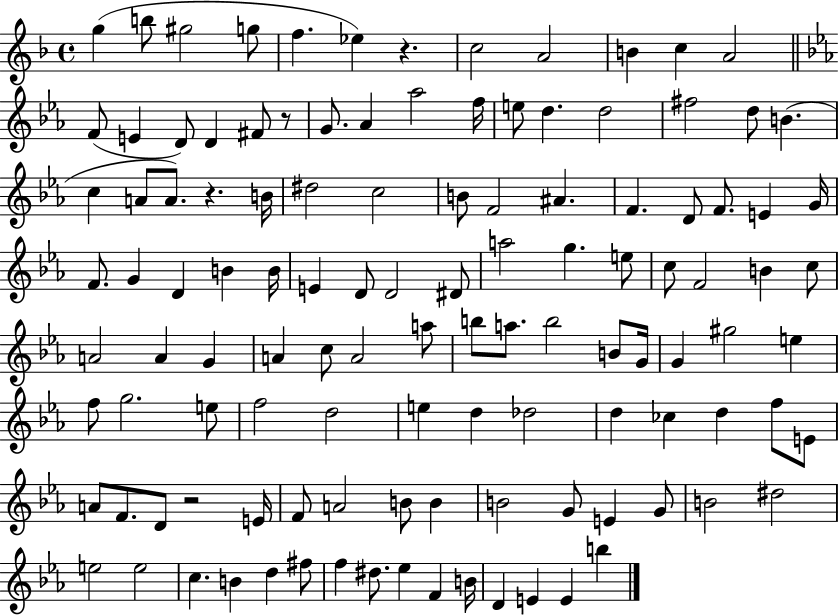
G5/q B5/e G#5/h G5/e F5/q. Eb5/q R/q. C5/h A4/h B4/q C5/q A4/h F4/e E4/q D4/e D4/q F#4/e R/e G4/e. Ab4/q Ab5/h F5/s E5/e D5/q. D5/h F#5/h D5/e B4/q. C5/q A4/e A4/e. R/q. B4/s D#5/h C5/h B4/e F4/h A#4/q. F4/q. D4/e F4/e. E4/q G4/s F4/e. G4/q D4/q B4/q B4/s E4/q D4/e D4/h D#4/e A5/h G5/q. E5/e C5/e F4/h B4/q C5/e A4/h A4/q G4/q A4/q C5/e A4/h A5/e B5/e A5/e. B5/h B4/e G4/s G4/q G#5/h E5/q F5/e G5/h. E5/e F5/h D5/h E5/q D5/q Db5/h D5/q Cb5/q D5/q F5/e E4/e A4/e F4/e. D4/e R/h E4/s F4/e A4/h B4/e B4/q B4/h G4/e E4/q G4/e B4/h D#5/h E5/h E5/h C5/q. B4/q D5/q F#5/e F5/q D#5/e. Eb5/q F4/q B4/s D4/q E4/q E4/q B5/q